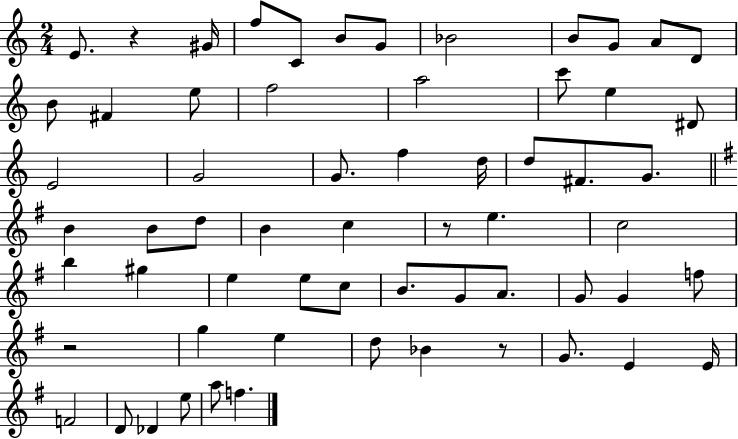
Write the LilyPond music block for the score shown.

{
  \clef treble
  \numericTimeSignature
  \time 2/4
  \key c \major
  e'8. r4 gis'16 | f''8 c'8 b'8 g'8 | bes'2 | b'8 g'8 a'8 d'8 | \break b'8 fis'4 e''8 | f''2 | a''2 | c'''8 e''4 dis'8 | \break e'2 | g'2 | g'8. f''4 d''16 | d''8 fis'8. g'8. | \break \bar "||" \break \key e \minor b'4 b'8 d''8 | b'4 c''4 | r8 e''4. | c''2 | \break b''4 gis''4 | e''4 e''8 c''8 | b'8. g'8 a'8. | g'8 g'4 f''8 | \break r2 | g''4 e''4 | d''8 bes'4 r8 | g'8. e'4 e'16 | \break f'2 | d'8 des'4 e''8 | a''8 f''4. | \bar "|."
}